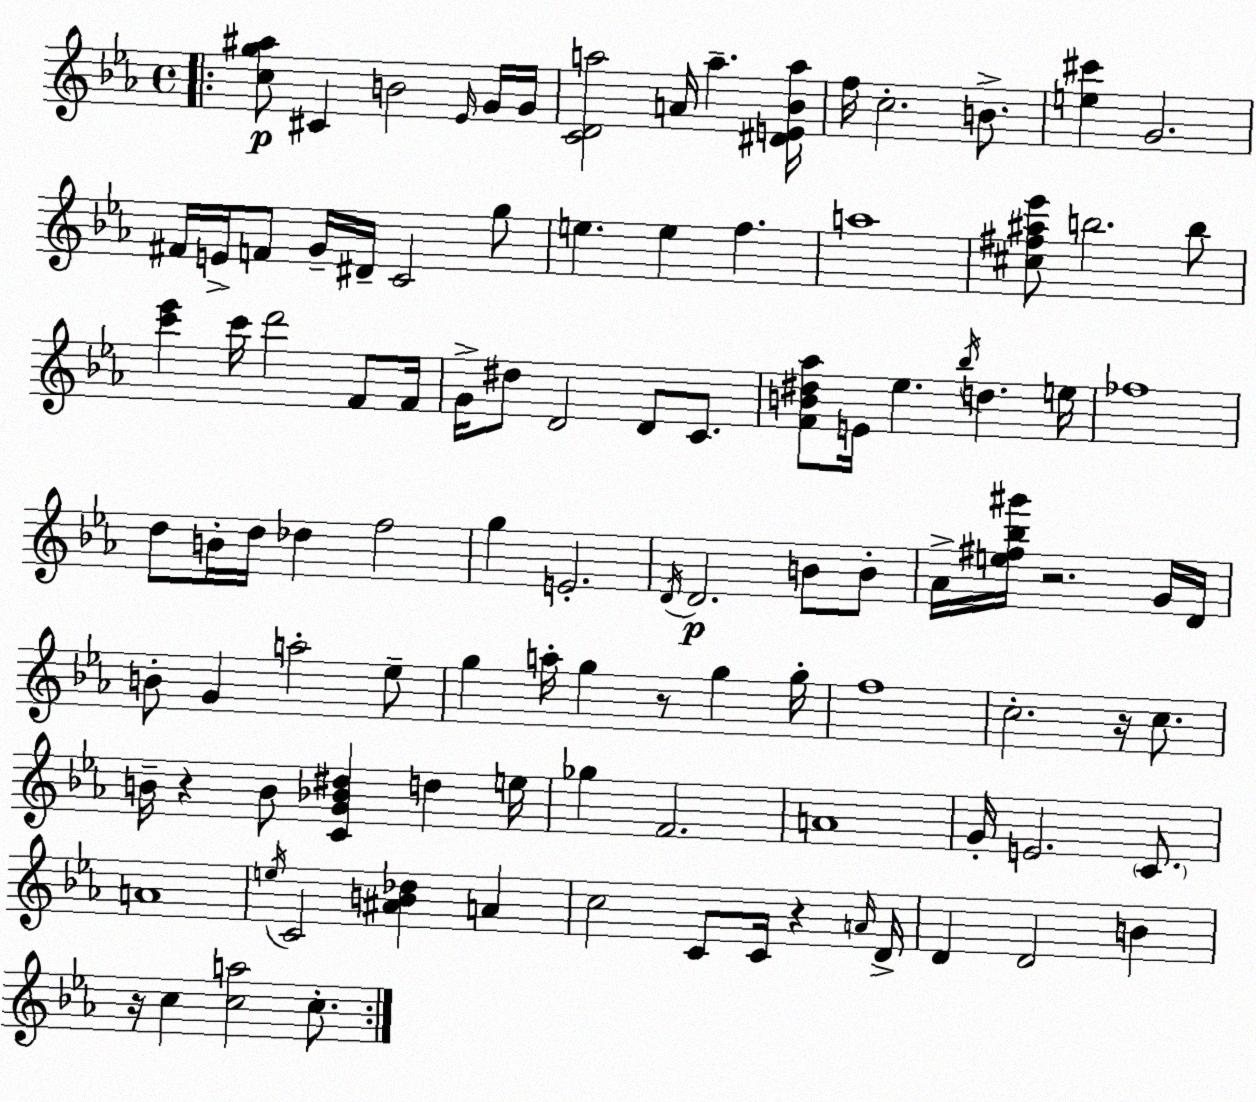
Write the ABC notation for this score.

X:1
T:
M:C
L:1/8
K:Eb
|: !p![cg^a] ^C2 =B4 {E/2} G/2 G/2 | [CD=a]4 =A/2 !tenuto!=a3 [^D=EB=a]/2 | f/2 .c6 !accent!=B3/2 | [=e^c']2 G6 |
^F/2 !accent!=E/2 =F !tenuto!G/2 !tenuto!^D/2 C4 g | =e3 =e2 f3 | =a8 | [^c^f^ae'] =b6 =b |
[c'e']2 c'/2 d'4 F F/2 | !accent!G/2 ^d =D4 =D C3/2 | [F=B^da] =E/2 _e3 {/_b/2} =d3 =e/2 | _f8 |
d .=B/2 d/2 _d2 f4 | g2 .=E6 | {/D/2} !p!D6 =B .=B | !accent!A/2 [=e^fb^g']/2 z6 =G/2 D/2 |
.=B G2 .=a4 !tenuto!e | g2 .=a/2 g2 z g2 .g/2 | f8 | .c6 z/2 c3/2 |
!tenuto!=B/2 z2 =B [CG_B^d]2 =d2 =e/2 | _g2 F6 | =A8 | .G/2 =E6 C3/2 |
=A8 | {/=e/2} C4 [^A=B_d]2 =A2 | c4 C C/2 z2 {=A/2} !accent!D/2 | D2 D4 =B2 |
z/2 c2 [c=a]4 .c3/2 :|